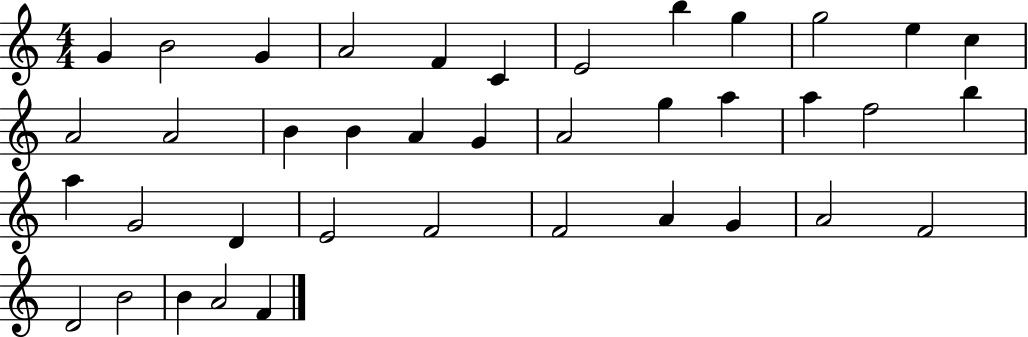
{
  \clef treble
  \numericTimeSignature
  \time 4/4
  \key c \major
  g'4 b'2 g'4 | a'2 f'4 c'4 | e'2 b''4 g''4 | g''2 e''4 c''4 | \break a'2 a'2 | b'4 b'4 a'4 g'4 | a'2 g''4 a''4 | a''4 f''2 b''4 | \break a''4 g'2 d'4 | e'2 f'2 | f'2 a'4 g'4 | a'2 f'2 | \break d'2 b'2 | b'4 a'2 f'4 | \bar "|."
}